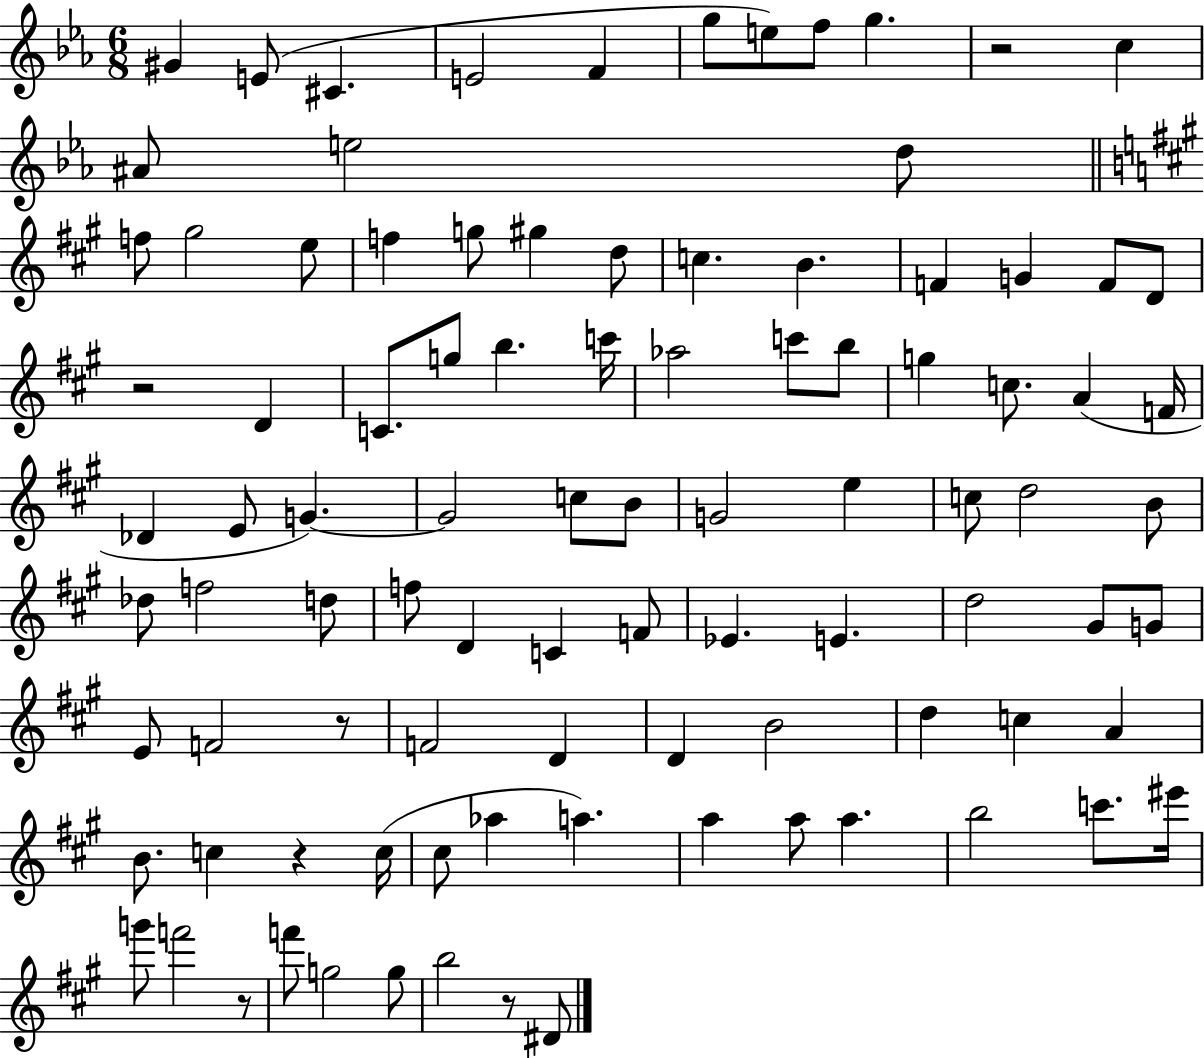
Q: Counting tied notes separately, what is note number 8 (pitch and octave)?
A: F5